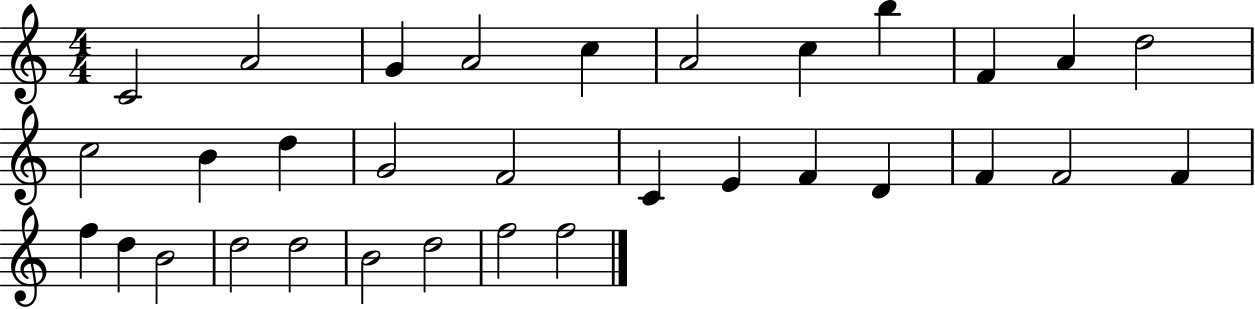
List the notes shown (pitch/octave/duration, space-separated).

C4/h A4/h G4/q A4/h C5/q A4/h C5/q B5/q F4/q A4/q D5/h C5/h B4/q D5/q G4/h F4/h C4/q E4/q F4/q D4/q F4/q F4/h F4/q F5/q D5/q B4/h D5/h D5/h B4/h D5/h F5/h F5/h